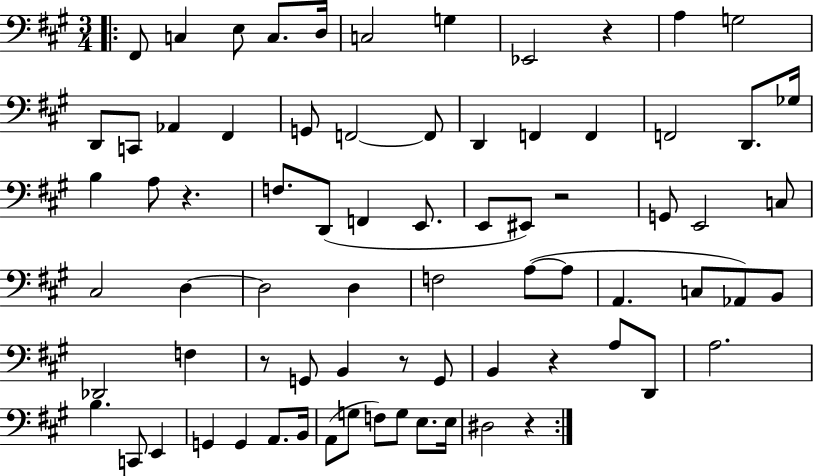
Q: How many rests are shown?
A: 7